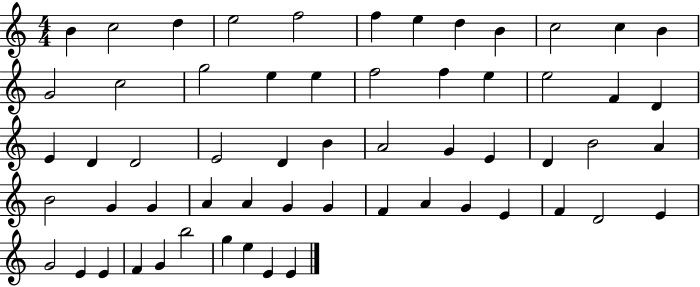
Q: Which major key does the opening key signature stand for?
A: C major